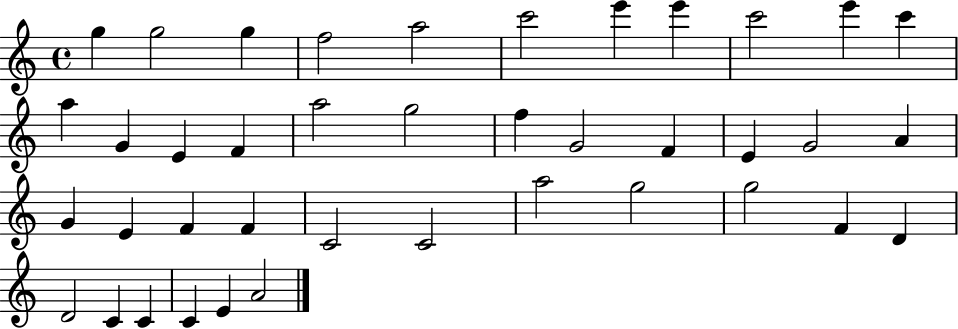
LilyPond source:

{
  \clef treble
  \time 4/4
  \defaultTimeSignature
  \key c \major
  g''4 g''2 g''4 | f''2 a''2 | c'''2 e'''4 e'''4 | c'''2 e'''4 c'''4 | \break a''4 g'4 e'4 f'4 | a''2 g''2 | f''4 g'2 f'4 | e'4 g'2 a'4 | \break g'4 e'4 f'4 f'4 | c'2 c'2 | a''2 g''2 | g''2 f'4 d'4 | \break d'2 c'4 c'4 | c'4 e'4 a'2 | \bar "|."
}